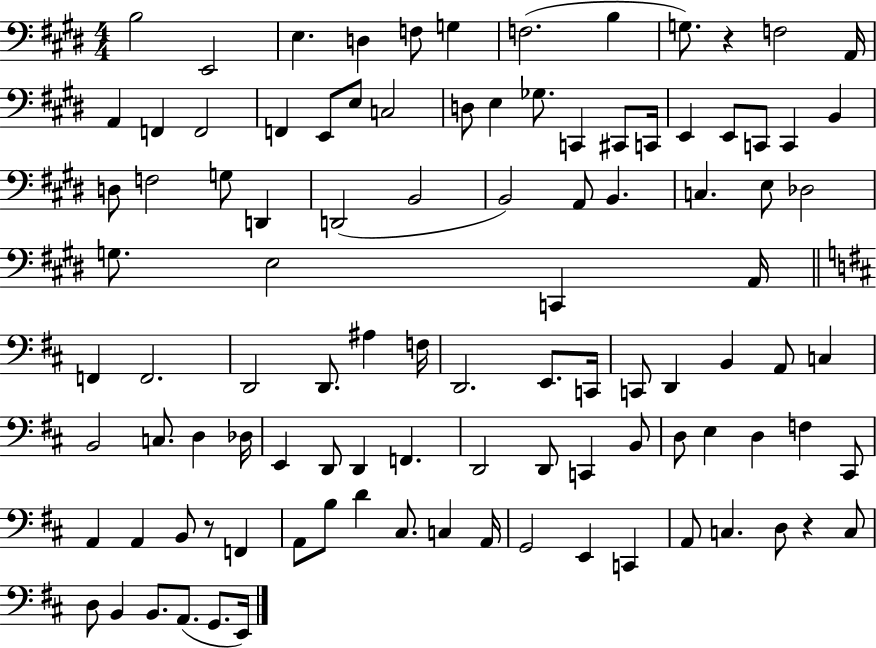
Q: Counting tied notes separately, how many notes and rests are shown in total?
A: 102